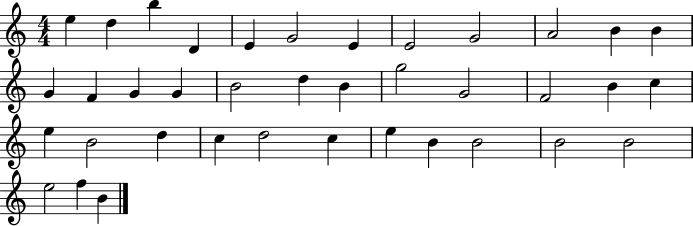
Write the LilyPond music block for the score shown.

{
  \clef treble
  \numericTimeSignature
  \time 4/4
  \key c \major
  e''4 d''4 b''4 d'4 | e'4 g'2 e'4 | e'2 g'2 | a'2 b'4 b'4 | \break g'4 f'4 g'4 g'4 | b'2 d''4 b'4 | g''2 g'2 | f'2 b'4 c''4 | \break e''4 b'2 d''4 | c''4 d''2 c''4 | e''4 b'4 b'2 | b'2 b'2 | \break e''2 f''4 b'4 | \bar "|."
}